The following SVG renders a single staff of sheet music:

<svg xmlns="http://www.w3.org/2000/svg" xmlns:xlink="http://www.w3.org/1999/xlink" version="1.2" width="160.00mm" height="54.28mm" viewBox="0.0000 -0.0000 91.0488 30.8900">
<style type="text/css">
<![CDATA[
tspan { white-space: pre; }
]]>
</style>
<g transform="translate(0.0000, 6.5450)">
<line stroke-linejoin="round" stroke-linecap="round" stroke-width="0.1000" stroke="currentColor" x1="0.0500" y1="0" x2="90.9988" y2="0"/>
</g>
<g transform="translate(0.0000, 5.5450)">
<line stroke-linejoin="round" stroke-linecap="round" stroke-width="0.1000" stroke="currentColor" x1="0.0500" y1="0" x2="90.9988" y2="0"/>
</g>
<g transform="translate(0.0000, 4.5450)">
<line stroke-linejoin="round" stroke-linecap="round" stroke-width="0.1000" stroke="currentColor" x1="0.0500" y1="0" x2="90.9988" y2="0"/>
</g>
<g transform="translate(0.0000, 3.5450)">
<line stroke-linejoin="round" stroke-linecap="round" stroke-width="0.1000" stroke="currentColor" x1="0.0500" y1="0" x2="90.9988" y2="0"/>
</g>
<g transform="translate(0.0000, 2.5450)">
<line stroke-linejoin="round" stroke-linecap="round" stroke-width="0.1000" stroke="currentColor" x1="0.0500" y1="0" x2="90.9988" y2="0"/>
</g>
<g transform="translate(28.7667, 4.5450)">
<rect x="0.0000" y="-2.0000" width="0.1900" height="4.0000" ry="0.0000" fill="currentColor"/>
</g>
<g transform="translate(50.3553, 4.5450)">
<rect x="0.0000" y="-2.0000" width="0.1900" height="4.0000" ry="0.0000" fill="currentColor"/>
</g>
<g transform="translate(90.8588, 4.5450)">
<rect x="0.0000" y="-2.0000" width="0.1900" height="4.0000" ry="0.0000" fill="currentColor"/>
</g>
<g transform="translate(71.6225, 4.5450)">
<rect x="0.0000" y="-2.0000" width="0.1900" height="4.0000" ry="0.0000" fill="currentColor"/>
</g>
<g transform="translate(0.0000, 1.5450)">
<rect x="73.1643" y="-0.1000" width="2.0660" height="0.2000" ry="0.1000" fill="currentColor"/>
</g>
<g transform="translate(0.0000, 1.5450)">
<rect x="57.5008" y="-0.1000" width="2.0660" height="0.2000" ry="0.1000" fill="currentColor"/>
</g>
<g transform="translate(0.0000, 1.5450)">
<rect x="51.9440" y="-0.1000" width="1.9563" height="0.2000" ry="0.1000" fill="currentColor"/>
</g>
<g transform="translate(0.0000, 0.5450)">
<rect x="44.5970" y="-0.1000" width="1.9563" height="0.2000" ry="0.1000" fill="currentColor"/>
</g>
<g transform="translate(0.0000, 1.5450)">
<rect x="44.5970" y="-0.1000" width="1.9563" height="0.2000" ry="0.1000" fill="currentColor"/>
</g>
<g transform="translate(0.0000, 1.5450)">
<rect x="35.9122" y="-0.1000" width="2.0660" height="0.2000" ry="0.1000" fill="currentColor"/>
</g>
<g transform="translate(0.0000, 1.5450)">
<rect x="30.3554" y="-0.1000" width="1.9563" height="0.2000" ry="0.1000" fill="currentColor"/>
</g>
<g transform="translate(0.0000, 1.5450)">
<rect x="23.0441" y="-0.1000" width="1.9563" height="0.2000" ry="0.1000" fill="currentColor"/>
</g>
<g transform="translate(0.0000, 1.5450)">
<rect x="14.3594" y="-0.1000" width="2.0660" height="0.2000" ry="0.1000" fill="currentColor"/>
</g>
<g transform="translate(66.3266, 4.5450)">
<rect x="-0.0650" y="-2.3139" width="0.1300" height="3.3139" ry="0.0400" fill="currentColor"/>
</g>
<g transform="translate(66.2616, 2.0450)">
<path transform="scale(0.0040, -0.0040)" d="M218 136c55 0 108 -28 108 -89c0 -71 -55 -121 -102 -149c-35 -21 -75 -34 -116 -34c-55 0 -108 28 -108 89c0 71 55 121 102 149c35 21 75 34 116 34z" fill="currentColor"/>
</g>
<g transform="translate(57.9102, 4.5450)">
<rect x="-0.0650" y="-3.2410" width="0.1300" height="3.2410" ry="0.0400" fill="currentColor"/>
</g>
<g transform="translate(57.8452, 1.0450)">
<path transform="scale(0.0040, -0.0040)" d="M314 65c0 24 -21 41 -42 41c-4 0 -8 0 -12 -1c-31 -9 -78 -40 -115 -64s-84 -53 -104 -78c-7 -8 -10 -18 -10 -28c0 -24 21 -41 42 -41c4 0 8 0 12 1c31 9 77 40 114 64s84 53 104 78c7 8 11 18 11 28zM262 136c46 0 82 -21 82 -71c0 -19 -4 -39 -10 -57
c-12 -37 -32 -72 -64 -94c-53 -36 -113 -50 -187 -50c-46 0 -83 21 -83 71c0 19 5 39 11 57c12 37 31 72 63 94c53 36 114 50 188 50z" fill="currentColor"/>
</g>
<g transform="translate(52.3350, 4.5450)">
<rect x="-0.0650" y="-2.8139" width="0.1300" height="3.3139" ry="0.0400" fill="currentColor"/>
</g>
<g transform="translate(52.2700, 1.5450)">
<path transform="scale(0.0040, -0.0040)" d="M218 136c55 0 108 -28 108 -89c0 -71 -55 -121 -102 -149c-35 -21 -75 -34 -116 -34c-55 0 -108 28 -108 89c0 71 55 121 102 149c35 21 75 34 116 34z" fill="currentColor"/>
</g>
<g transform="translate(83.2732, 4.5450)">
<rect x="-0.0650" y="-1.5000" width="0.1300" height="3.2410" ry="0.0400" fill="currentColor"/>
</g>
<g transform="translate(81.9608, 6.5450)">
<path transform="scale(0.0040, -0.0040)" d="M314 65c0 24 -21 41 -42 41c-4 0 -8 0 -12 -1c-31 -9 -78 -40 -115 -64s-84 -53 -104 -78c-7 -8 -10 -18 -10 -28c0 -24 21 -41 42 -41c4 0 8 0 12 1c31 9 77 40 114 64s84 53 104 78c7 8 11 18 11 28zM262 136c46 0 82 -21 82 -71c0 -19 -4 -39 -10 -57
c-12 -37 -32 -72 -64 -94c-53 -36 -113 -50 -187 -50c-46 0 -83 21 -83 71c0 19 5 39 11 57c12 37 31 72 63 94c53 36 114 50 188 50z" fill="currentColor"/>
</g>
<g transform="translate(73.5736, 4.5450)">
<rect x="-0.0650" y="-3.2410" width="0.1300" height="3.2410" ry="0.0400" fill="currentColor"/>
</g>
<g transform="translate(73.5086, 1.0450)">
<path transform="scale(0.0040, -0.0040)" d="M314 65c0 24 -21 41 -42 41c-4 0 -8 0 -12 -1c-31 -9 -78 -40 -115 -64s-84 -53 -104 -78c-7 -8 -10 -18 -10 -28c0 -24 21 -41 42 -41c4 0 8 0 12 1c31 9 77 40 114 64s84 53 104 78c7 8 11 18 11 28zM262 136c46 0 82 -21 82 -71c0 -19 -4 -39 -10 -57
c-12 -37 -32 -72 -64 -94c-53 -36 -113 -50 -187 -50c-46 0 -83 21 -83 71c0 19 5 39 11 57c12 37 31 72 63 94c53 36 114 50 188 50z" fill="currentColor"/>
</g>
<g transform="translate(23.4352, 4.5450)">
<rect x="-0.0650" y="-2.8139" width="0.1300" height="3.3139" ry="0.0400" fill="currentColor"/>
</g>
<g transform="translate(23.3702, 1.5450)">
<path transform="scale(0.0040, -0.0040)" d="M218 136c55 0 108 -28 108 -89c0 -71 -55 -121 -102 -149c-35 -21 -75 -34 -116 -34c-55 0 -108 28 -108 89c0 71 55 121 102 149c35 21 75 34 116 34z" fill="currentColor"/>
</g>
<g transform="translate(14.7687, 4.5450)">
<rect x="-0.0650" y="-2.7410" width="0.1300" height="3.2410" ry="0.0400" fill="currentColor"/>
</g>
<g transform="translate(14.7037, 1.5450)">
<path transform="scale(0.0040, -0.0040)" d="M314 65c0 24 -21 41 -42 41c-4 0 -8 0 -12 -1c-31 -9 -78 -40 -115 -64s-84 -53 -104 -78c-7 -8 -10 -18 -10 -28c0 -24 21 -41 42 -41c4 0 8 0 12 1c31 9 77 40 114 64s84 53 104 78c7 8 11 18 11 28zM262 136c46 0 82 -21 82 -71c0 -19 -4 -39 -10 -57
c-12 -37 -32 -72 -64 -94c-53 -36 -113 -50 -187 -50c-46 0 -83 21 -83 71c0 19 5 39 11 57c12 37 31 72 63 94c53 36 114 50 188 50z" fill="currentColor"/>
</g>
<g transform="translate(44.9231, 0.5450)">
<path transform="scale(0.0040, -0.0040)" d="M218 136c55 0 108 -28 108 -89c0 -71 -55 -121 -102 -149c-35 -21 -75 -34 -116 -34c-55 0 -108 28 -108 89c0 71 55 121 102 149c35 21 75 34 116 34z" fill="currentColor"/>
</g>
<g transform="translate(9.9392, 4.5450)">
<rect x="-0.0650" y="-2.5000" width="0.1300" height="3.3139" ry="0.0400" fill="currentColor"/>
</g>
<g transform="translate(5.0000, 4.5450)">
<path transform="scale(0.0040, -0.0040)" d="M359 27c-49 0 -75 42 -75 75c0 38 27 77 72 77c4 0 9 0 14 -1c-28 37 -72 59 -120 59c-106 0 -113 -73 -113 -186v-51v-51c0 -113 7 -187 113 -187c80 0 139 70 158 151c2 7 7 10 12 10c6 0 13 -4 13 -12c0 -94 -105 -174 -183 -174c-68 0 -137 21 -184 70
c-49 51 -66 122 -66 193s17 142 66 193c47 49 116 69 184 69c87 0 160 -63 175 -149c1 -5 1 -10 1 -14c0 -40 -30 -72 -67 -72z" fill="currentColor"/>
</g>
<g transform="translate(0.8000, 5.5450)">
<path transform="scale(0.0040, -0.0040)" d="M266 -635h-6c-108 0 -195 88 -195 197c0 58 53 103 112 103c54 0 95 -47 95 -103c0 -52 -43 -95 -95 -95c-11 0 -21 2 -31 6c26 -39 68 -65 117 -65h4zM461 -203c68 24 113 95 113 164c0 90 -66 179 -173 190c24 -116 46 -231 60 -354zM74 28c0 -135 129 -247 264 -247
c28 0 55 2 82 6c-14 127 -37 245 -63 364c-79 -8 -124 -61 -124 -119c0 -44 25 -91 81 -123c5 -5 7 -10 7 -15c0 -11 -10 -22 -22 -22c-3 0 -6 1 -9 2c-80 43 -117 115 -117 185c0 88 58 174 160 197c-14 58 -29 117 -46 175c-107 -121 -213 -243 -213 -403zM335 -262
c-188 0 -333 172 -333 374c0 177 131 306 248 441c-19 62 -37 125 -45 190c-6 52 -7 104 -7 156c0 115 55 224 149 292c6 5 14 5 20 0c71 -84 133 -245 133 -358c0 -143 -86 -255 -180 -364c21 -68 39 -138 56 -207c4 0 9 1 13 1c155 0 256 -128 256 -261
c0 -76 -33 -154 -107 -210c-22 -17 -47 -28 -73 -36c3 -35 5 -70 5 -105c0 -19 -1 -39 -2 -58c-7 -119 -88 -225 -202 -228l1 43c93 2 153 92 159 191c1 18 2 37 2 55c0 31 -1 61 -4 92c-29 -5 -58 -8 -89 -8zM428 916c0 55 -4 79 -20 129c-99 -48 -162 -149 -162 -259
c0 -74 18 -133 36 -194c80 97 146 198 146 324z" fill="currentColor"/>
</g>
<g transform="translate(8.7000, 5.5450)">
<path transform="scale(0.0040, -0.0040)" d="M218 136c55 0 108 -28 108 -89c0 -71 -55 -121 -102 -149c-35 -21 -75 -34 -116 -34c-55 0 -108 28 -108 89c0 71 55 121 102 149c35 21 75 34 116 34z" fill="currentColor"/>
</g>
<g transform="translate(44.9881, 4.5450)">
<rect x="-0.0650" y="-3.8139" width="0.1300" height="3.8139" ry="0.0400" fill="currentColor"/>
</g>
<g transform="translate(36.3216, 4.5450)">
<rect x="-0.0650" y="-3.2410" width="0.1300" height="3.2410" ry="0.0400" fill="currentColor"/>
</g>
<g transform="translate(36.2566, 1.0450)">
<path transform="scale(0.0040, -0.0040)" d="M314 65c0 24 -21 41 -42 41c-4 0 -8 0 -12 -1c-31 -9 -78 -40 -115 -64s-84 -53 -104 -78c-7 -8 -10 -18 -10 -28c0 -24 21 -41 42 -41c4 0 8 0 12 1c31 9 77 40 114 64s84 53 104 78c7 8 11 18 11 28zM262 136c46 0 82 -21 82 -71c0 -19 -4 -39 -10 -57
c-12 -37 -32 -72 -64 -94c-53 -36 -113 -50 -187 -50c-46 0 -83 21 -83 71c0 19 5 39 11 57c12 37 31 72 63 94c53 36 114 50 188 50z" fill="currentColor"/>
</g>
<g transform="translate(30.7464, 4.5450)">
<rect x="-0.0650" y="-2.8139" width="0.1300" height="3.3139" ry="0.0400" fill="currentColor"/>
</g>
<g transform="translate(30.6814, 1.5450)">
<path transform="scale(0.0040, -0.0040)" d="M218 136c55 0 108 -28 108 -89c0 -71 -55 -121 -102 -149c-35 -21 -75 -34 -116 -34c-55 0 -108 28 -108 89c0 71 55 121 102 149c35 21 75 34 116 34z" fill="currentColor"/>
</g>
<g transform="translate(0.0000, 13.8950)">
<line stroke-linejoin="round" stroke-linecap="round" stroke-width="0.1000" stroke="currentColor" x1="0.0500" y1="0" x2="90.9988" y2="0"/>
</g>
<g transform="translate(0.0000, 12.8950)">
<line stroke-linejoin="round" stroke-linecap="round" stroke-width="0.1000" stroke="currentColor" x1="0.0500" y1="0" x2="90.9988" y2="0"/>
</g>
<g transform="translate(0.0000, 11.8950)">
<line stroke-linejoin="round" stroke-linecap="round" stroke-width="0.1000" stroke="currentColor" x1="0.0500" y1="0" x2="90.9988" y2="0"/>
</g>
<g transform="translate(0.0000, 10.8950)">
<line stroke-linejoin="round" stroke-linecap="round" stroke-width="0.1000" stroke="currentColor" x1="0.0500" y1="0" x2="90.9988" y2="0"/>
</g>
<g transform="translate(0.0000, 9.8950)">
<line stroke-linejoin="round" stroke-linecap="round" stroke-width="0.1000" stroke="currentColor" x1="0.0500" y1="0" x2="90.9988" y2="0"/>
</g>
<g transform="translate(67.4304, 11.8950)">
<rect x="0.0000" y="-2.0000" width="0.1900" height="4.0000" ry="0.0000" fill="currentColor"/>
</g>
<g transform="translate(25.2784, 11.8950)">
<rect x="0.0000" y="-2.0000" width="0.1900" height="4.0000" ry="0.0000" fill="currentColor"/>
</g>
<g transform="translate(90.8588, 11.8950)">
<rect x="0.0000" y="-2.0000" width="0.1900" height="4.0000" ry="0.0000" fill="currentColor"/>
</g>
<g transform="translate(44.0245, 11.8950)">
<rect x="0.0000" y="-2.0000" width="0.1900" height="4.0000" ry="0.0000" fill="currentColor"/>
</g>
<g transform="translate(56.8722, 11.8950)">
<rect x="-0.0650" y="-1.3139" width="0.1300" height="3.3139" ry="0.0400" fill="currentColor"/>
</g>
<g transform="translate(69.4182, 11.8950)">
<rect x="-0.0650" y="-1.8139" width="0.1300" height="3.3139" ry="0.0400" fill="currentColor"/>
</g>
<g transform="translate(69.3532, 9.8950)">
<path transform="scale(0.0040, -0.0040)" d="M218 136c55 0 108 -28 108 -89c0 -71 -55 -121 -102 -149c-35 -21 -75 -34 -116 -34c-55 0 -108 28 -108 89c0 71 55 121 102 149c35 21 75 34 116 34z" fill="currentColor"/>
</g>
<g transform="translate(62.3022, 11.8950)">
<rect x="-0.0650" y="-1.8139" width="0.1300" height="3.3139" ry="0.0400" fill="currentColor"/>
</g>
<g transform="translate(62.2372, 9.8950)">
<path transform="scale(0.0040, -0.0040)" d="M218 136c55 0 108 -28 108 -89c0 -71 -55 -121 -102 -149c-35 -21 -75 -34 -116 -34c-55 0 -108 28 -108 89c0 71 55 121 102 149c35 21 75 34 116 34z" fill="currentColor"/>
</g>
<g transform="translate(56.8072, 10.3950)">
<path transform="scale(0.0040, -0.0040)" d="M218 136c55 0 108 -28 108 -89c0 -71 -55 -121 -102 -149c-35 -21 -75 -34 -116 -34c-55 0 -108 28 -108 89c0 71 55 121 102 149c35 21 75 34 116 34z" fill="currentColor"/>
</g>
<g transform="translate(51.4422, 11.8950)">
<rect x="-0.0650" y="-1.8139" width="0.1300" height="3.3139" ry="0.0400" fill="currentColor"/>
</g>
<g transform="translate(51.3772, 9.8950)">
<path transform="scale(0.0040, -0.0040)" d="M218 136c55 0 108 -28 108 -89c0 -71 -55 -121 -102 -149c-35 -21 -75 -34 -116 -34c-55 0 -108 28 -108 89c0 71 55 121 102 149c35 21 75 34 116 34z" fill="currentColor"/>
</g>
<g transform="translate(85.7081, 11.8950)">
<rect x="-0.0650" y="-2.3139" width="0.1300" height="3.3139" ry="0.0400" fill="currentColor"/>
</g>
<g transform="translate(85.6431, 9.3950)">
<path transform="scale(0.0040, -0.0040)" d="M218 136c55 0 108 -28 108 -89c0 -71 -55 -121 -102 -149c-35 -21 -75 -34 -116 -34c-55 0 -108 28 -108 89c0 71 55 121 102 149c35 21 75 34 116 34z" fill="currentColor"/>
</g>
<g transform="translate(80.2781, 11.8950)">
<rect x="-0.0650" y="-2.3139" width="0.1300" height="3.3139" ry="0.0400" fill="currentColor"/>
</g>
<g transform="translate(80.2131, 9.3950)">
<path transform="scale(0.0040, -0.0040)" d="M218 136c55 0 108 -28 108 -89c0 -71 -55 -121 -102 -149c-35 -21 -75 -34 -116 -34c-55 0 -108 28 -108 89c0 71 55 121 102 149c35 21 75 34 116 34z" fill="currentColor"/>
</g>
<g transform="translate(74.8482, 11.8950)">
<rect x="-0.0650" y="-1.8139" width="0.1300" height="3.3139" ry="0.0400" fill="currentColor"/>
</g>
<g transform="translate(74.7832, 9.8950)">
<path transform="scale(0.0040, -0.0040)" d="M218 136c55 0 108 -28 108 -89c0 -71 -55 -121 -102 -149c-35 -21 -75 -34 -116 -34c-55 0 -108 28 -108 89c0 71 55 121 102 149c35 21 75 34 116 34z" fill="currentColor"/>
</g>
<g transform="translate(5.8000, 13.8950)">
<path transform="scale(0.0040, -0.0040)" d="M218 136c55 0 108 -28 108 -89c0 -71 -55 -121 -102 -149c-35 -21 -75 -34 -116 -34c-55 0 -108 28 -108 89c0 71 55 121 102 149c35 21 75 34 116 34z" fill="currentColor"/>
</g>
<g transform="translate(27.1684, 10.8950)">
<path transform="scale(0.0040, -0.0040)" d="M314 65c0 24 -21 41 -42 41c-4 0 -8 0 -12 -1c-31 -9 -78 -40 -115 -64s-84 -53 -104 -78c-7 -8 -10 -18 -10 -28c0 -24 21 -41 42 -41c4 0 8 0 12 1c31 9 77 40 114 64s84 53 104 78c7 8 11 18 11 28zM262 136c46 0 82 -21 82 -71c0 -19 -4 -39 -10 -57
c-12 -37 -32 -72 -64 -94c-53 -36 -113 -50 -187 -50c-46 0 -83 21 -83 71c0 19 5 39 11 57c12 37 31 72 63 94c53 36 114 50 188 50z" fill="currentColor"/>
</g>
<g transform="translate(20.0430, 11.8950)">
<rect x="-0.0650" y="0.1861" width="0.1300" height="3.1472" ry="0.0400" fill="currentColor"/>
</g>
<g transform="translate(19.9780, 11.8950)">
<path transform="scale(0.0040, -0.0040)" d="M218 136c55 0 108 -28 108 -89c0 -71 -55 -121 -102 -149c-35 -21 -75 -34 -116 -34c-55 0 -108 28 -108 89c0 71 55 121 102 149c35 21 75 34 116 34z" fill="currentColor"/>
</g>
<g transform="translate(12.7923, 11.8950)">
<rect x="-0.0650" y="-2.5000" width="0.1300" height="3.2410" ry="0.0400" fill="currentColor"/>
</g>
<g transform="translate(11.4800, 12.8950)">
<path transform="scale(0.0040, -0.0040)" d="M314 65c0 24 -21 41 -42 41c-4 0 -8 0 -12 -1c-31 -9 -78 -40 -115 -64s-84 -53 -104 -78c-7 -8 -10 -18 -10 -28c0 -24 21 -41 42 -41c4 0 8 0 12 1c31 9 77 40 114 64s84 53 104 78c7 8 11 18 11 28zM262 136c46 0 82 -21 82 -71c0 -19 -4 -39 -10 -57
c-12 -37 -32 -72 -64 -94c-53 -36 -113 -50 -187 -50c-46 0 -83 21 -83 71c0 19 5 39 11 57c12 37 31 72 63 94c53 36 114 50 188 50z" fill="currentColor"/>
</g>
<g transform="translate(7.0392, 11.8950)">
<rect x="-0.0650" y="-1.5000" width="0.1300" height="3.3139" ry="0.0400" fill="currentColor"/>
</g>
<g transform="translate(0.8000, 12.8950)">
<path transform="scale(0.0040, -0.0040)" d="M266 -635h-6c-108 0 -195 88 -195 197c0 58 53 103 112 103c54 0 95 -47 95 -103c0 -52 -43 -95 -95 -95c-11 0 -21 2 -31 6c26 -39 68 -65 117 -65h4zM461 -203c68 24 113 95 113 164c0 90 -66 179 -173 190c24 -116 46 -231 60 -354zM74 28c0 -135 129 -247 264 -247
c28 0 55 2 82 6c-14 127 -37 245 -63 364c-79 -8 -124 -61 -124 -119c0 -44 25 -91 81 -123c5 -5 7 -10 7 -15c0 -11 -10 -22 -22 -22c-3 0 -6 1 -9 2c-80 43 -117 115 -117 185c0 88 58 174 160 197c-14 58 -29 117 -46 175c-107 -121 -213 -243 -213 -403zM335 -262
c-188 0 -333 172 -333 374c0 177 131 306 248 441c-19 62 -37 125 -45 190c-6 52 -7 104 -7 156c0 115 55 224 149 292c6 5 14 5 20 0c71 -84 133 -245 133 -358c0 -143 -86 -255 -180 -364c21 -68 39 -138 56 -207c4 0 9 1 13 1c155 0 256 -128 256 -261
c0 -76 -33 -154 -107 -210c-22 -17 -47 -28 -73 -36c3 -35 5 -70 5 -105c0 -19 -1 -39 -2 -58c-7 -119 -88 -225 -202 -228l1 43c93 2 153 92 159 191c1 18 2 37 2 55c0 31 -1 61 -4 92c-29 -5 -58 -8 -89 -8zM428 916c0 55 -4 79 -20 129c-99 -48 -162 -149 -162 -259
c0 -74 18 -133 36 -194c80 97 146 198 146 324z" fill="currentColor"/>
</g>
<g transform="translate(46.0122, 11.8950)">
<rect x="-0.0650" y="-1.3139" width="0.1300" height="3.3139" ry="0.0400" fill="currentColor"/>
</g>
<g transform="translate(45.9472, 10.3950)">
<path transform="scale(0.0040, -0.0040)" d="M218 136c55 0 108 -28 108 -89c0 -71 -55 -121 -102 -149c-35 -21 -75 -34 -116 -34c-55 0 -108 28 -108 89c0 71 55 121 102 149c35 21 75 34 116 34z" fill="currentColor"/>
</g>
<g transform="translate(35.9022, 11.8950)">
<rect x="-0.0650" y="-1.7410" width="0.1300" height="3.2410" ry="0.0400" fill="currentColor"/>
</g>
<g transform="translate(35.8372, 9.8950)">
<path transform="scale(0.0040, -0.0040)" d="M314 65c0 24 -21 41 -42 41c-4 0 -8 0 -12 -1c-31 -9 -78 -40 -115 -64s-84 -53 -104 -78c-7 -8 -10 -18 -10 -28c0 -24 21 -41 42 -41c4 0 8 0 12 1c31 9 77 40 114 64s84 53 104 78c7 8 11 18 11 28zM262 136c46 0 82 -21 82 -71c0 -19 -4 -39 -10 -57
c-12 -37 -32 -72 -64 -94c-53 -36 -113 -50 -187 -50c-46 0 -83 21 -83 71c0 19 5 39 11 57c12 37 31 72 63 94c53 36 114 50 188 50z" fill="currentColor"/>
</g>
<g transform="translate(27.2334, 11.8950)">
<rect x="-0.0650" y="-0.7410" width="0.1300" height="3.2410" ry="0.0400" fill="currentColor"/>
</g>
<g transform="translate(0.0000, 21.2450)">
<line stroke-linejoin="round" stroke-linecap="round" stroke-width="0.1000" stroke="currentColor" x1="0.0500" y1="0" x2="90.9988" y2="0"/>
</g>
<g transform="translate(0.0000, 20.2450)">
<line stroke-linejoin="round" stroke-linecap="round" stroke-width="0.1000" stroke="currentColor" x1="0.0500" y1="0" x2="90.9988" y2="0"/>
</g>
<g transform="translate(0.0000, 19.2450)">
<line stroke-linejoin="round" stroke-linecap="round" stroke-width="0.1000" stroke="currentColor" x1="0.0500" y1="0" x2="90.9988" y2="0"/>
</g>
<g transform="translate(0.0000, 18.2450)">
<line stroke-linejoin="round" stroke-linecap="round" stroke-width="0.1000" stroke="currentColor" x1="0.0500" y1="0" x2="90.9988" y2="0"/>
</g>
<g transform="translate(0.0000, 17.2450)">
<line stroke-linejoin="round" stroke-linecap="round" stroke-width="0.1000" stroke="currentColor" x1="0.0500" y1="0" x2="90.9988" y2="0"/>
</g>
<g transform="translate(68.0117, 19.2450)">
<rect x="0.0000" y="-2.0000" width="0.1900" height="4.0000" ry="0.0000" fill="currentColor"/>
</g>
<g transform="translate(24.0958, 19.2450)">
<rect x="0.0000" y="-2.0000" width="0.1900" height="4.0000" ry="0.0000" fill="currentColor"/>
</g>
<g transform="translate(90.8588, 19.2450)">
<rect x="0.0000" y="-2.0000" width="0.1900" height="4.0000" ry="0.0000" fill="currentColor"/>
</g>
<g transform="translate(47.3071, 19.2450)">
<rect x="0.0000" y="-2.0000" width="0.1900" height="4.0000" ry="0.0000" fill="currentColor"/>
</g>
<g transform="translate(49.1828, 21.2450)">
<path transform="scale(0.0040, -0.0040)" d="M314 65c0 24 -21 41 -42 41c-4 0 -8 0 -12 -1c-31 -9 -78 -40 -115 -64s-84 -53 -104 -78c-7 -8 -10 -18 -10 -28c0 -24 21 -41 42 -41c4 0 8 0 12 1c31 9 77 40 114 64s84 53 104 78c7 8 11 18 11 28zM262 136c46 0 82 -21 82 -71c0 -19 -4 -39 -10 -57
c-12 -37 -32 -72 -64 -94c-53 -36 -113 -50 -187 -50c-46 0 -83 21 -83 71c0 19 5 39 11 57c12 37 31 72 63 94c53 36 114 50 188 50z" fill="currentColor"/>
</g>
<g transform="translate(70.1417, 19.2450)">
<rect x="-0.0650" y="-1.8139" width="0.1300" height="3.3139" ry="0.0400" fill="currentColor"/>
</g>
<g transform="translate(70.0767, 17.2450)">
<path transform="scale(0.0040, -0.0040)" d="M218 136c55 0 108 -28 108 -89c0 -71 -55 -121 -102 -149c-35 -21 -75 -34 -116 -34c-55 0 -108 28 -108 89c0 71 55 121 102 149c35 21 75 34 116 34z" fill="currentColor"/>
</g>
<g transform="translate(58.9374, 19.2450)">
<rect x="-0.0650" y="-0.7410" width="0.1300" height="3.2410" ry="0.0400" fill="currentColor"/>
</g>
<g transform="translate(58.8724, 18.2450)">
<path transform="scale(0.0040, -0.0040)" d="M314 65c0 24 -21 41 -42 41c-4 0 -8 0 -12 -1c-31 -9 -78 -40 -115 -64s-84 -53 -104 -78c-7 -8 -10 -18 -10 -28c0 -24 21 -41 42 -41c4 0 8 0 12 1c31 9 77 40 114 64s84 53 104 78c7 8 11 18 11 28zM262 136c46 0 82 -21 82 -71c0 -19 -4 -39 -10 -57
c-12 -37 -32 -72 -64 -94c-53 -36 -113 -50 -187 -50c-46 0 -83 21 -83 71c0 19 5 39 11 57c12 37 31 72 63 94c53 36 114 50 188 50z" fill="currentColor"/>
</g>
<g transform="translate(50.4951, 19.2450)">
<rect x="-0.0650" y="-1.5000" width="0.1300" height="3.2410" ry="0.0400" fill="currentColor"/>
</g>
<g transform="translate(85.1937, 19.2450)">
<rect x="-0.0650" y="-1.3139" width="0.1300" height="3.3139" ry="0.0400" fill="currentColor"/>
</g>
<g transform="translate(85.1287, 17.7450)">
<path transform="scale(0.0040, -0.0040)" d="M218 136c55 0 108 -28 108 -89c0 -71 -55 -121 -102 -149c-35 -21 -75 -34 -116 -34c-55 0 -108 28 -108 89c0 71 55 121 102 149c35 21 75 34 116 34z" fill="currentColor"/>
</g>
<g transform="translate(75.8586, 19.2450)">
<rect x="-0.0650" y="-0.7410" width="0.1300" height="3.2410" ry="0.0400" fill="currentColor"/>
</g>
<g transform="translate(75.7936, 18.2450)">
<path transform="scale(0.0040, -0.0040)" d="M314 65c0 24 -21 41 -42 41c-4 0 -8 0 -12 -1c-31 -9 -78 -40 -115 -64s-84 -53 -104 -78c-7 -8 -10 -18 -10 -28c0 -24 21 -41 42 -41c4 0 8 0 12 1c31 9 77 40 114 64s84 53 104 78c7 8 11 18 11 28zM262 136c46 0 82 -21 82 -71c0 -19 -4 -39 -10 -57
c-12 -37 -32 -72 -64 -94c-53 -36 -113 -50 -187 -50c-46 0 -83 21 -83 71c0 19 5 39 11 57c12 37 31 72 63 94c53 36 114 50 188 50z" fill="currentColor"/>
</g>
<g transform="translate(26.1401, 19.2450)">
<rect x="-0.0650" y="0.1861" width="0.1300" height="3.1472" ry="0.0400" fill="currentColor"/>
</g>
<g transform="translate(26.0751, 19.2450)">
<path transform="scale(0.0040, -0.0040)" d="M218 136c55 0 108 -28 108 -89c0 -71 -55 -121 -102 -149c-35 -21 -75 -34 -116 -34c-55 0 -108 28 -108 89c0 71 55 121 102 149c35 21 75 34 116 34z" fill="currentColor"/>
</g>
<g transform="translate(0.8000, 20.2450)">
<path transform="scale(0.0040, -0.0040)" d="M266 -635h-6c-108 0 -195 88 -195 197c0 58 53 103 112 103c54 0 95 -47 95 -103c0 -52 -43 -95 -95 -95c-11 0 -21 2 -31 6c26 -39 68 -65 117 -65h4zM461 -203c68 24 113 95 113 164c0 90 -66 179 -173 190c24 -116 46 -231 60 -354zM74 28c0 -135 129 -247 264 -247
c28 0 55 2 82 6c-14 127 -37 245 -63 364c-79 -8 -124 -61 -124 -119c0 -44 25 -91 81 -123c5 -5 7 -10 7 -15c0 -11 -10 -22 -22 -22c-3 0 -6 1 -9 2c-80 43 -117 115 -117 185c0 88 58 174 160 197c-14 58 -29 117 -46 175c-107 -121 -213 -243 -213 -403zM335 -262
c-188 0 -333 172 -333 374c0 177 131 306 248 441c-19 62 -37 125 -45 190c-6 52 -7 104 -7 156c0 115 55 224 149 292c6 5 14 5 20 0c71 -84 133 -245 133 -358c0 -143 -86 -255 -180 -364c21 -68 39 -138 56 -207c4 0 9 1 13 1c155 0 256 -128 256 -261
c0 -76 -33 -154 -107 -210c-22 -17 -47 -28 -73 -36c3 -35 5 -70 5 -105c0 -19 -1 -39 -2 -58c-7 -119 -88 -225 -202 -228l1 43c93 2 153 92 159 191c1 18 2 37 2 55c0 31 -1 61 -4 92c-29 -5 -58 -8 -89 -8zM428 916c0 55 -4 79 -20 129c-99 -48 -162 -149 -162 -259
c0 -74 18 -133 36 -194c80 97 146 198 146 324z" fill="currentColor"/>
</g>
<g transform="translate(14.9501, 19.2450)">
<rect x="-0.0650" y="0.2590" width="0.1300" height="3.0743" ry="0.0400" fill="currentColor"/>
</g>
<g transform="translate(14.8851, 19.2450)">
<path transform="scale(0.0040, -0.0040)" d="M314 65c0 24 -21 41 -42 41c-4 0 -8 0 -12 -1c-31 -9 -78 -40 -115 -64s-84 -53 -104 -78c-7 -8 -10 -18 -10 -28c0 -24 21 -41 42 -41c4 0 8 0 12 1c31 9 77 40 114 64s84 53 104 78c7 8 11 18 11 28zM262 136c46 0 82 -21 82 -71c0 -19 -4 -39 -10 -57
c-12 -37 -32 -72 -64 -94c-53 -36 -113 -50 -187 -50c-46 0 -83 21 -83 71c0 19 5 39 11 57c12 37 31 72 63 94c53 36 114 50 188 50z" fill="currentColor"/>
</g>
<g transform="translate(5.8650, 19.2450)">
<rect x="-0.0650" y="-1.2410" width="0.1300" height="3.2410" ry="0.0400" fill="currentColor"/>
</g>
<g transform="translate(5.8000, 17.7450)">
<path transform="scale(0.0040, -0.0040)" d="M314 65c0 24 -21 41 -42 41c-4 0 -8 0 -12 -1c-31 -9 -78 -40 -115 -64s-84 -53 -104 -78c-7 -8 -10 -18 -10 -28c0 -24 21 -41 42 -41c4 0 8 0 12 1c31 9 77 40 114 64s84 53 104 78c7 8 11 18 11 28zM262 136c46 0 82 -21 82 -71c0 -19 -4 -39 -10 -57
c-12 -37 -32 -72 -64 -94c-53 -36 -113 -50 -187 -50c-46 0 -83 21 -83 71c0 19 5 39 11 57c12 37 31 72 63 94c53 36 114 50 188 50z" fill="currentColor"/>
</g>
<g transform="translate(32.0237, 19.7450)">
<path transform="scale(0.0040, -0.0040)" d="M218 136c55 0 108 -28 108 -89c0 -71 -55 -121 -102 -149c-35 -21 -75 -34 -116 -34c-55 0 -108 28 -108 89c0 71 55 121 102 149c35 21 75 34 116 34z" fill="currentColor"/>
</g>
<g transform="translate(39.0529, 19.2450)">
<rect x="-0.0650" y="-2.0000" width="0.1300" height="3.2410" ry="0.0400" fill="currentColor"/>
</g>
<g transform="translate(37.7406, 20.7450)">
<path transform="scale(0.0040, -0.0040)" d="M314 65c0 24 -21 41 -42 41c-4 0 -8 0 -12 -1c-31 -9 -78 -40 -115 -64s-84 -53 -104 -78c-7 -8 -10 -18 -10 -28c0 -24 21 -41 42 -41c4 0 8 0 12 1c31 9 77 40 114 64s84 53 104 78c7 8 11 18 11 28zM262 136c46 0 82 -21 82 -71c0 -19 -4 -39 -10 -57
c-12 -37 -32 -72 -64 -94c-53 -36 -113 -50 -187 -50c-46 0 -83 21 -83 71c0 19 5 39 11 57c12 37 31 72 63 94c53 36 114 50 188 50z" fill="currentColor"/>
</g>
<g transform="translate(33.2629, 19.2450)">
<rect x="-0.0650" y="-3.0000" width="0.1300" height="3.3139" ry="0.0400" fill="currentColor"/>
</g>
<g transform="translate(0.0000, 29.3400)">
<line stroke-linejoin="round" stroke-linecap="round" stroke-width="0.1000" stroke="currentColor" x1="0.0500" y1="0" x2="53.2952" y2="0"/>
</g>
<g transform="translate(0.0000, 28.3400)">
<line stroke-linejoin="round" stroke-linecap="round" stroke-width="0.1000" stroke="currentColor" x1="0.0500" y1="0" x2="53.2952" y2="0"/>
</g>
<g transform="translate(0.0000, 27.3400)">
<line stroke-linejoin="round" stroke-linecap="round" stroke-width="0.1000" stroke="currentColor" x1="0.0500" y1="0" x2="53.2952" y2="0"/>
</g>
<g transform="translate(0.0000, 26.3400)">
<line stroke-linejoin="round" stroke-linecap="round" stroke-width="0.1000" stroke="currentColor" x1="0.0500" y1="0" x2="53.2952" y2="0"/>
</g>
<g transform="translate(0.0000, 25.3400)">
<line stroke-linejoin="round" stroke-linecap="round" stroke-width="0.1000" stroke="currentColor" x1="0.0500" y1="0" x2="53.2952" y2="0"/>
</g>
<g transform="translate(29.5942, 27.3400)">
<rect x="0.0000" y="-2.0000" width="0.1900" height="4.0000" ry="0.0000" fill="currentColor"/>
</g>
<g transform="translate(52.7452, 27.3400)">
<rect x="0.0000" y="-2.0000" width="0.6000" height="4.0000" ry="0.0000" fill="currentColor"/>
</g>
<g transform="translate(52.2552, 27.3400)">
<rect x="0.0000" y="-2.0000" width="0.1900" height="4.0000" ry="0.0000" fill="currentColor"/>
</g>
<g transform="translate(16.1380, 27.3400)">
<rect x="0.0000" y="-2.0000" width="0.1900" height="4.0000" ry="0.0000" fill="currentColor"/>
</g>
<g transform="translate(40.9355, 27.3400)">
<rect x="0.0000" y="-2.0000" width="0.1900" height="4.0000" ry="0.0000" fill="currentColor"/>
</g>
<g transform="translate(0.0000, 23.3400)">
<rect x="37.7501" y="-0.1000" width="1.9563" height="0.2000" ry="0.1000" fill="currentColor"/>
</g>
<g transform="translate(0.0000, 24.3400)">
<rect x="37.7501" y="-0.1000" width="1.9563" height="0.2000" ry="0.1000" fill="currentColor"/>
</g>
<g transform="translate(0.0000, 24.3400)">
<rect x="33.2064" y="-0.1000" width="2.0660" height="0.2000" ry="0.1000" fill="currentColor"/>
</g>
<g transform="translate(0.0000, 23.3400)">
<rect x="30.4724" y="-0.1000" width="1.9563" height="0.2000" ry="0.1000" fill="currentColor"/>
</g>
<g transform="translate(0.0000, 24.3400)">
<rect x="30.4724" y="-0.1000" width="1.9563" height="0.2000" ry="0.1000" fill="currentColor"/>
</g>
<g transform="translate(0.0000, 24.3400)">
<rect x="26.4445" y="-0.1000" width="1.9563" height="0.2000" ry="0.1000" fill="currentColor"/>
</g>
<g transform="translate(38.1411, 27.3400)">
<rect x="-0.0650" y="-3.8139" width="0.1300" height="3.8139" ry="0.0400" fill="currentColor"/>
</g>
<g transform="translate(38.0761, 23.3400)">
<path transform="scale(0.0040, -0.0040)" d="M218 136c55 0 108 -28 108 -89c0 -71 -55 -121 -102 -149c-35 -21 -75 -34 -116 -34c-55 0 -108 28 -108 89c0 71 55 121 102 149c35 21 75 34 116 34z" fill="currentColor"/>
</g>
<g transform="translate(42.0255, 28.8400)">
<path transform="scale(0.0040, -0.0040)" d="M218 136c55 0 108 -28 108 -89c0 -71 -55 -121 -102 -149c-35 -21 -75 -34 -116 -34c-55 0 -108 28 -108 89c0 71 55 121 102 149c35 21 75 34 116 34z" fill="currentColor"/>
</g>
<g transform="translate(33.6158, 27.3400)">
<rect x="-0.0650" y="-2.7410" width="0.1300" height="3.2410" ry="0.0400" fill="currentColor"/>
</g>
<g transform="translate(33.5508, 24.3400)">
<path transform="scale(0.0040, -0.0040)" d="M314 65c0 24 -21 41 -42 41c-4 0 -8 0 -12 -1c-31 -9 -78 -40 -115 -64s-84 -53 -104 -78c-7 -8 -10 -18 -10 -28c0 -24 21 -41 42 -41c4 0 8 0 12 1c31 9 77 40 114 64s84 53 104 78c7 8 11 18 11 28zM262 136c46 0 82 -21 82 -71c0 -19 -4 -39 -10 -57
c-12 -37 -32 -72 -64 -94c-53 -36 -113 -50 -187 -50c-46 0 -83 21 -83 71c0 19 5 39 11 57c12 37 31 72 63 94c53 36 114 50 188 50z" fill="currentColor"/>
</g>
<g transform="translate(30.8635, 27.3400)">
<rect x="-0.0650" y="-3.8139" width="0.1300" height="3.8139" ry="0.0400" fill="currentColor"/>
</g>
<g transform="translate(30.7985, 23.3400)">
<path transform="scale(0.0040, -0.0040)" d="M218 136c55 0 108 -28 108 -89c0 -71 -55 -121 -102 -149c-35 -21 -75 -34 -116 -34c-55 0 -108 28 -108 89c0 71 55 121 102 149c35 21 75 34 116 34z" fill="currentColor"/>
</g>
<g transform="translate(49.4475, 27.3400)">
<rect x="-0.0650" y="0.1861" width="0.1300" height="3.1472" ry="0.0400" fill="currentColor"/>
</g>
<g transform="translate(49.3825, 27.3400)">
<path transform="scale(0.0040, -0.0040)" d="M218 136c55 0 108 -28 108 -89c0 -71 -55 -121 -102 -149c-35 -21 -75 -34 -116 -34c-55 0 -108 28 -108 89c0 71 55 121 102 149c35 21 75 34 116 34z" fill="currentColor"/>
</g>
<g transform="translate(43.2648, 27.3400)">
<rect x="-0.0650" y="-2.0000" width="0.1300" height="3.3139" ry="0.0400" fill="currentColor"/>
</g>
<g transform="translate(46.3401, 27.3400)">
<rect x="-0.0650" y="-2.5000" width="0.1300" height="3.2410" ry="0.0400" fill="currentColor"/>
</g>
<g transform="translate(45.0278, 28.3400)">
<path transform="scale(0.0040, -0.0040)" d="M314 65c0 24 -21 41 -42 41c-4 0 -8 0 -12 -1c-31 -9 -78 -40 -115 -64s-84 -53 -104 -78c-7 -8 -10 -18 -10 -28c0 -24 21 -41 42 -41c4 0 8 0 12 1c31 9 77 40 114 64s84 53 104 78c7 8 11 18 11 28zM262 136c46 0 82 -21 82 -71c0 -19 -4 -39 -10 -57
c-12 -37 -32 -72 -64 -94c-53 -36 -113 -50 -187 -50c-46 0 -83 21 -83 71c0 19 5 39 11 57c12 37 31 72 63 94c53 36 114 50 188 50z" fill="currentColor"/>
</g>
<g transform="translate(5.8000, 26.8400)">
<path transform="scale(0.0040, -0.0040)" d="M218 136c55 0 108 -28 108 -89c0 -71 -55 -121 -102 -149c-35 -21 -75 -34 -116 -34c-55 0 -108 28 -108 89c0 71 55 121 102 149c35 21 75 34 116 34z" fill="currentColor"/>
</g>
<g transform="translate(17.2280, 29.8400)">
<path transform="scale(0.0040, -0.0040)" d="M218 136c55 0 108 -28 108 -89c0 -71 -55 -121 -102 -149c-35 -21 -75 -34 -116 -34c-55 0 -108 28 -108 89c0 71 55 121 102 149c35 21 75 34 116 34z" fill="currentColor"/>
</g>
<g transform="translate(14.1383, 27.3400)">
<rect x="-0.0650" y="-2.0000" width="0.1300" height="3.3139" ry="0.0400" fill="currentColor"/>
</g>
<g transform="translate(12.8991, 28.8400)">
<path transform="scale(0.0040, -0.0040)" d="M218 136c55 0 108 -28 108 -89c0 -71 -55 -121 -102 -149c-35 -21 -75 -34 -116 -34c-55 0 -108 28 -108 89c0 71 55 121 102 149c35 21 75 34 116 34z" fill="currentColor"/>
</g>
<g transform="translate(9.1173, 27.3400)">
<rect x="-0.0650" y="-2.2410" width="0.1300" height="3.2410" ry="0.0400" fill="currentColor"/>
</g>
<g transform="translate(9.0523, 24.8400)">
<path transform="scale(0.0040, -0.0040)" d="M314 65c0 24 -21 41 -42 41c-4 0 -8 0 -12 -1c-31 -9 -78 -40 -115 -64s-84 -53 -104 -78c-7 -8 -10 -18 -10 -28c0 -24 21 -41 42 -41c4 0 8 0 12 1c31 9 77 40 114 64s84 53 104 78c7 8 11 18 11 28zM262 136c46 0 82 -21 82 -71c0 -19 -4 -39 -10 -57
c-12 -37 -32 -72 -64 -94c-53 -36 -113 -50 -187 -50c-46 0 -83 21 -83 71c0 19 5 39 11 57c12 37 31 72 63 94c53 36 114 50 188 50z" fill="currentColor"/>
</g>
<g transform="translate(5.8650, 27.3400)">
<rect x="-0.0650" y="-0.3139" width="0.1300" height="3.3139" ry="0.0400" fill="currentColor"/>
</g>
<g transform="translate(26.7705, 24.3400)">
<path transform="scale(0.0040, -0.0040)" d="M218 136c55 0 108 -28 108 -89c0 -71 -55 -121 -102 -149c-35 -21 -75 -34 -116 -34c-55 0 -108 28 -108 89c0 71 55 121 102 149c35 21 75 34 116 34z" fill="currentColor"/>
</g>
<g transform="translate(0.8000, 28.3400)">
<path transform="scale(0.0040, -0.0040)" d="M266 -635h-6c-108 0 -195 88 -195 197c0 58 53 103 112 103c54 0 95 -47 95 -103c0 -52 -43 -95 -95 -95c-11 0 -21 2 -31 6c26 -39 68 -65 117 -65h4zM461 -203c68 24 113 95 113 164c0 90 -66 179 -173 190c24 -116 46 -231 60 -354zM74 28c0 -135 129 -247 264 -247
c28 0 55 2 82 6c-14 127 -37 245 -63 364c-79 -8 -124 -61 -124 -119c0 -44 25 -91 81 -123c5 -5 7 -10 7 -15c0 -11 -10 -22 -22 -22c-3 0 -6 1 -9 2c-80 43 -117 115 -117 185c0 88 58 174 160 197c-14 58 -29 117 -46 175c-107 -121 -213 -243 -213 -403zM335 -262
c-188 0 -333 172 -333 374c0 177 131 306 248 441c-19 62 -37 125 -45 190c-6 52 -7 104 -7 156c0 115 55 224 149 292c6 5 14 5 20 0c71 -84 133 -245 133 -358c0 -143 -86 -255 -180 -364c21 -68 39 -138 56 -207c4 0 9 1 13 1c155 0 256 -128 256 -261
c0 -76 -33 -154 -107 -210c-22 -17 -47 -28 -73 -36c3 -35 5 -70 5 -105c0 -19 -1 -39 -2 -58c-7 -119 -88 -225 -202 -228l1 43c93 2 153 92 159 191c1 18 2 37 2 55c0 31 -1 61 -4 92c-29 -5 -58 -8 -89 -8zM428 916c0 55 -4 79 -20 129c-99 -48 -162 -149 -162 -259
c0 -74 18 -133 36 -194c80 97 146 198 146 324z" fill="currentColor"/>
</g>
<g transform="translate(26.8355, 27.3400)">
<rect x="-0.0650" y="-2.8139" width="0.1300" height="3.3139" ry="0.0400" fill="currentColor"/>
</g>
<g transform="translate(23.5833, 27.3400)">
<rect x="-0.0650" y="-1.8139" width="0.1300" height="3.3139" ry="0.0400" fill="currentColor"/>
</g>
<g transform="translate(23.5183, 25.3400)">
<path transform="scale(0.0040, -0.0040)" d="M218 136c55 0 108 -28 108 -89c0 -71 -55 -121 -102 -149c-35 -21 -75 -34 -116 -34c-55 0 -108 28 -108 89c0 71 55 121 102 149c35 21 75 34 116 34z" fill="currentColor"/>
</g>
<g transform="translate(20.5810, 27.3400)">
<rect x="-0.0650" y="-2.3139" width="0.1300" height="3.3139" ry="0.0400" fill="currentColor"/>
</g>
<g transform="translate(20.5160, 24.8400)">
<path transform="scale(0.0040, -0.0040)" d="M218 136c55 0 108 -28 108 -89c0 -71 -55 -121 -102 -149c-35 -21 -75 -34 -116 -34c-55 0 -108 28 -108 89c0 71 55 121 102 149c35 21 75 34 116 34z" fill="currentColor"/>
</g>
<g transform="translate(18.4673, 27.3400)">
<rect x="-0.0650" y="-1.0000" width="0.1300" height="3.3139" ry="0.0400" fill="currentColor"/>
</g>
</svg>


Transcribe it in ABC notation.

X:1
T:
M:C
L:1/8
K:C
G2 a4 a2 | a2 b4 c'2 | a2 b4 g2 | b4 E4 |
E2 G4 B2 | d4 f4 | e2 f2 e2 f2 | f2 f2 g2 g2 |
e4 B4 | B2 A2 F4 | E4 d4 | f2 d4 e2 |
c2 g4 F2 | D2 g2 f2 a2 | c'2 a4 c'2 | F2 G4 B2 |]